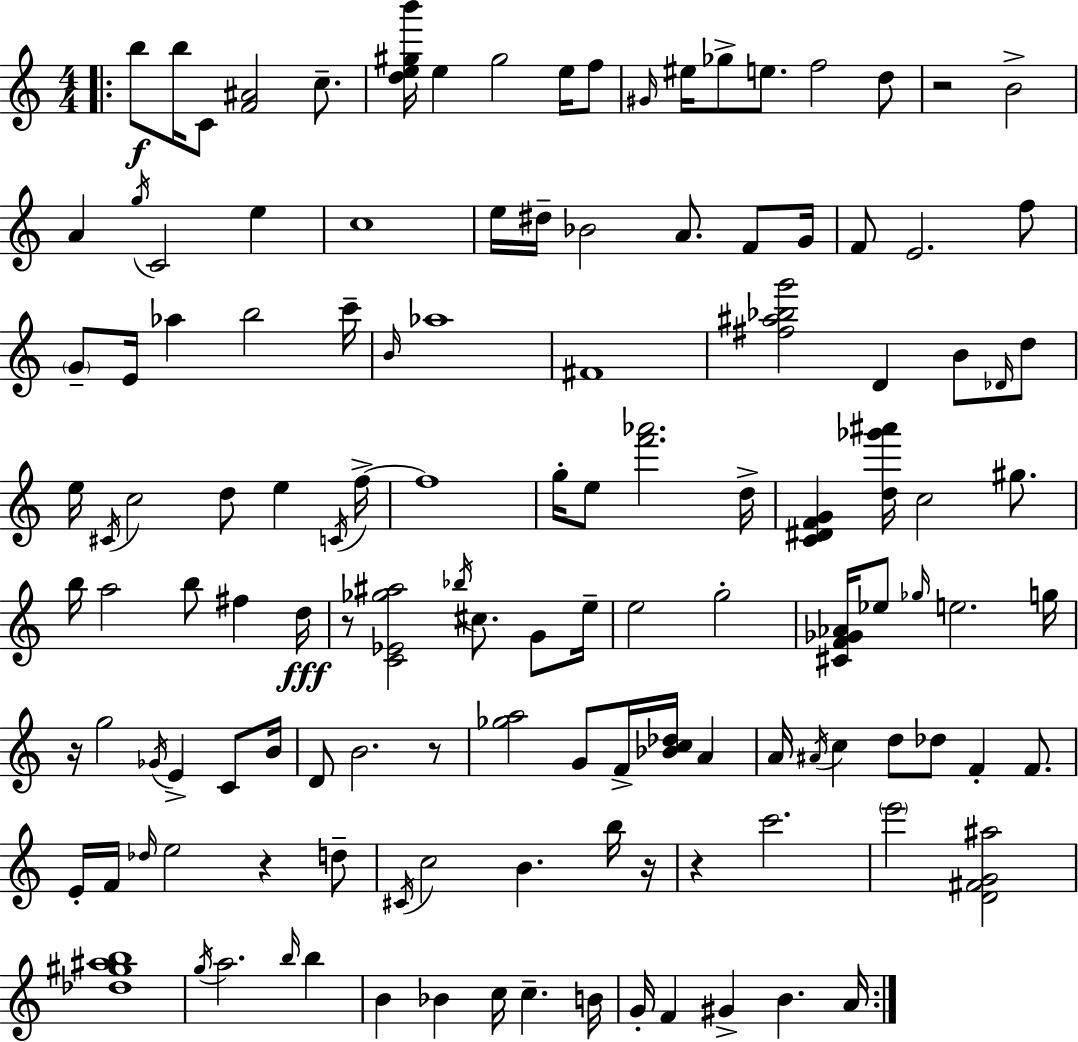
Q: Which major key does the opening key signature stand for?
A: C major